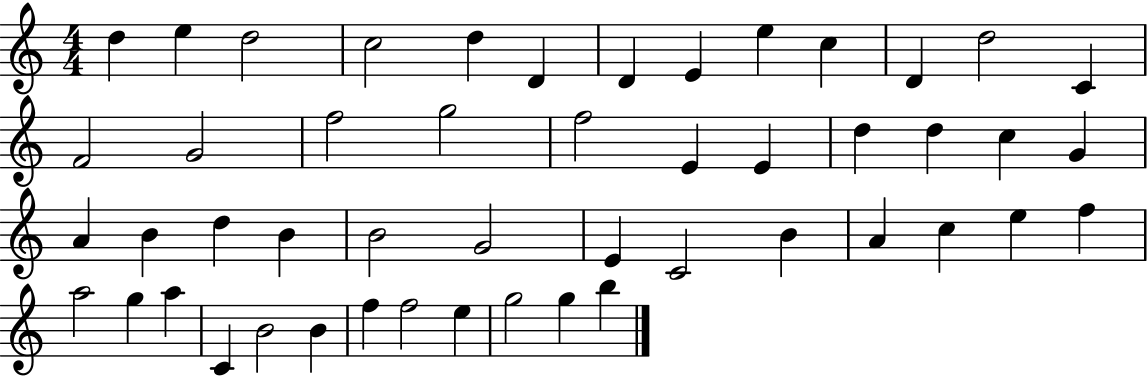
X:1
T:
M:4/4
L:1/8
K:C
d2 e2 d4 | c4 d2 D2 | D2 E2 e2 c2 | D2 d4 C2 |
F4 G4 | f4 g4 | f4 E2 E2 | d2 d2 c2 G2 |
A2 B2 d2 B2 | B4 G4 | E2 C4 B2 | A2 c2 e2 f2 |
a4 g2 a2 | C2 B4 B2 | f2 f4 e2 | g4 g2 b2 |]